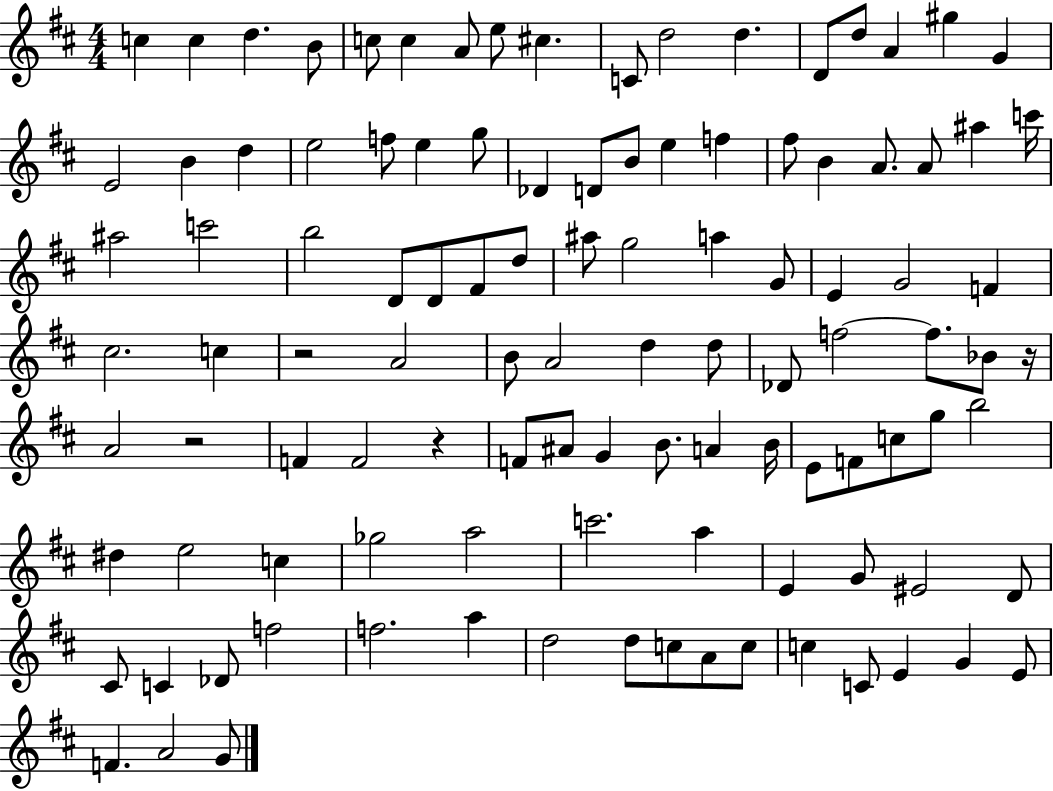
C5/q C5/q D5/q. B4/e C5/e C5/q A4/e E5/e C#5/q. C4/e D5/h D5/q. D4/e D5/e A4/q G#5/q G4/q E4/h B4/q D5/q E5/h F5/e E5/q G5/e Db4/q D4/e B4/e E5/q F5/q F#5/e B4/q A4/e. A4/e A#5/q C6/s A#5/h C6/h B5/h D4/e D4/e F#4/e D5/e A#5/e G5/h A5/q G4/e E4/q G4/h F4/q C#5/h. C5/q R/h A4/h B4/e A4/h D5/q D5/e Db4/e F5/h F5/e. Bb4/e R/s A4/h R/h F4/q F4/h R/q F4/e A#4/e G4/q B4/e. A4/q B4/s E4/e F4/e C5/e G5/e B5/h D#5/q E5/h C5/q Gb5/h A5/h C6/h. A5/q E4/q G4/e E#4/h D4/e C#4/e C4/q Db4/e F5/h F5/h. A5/q D5/h D5/e C5/e A4/e C5/e C5/q C4/e E4/q G4/q E4/e F4/q. A4/h G4/e